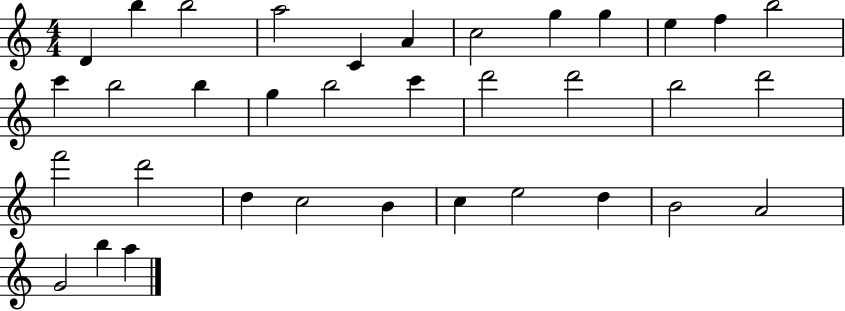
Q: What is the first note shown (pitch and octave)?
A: D4